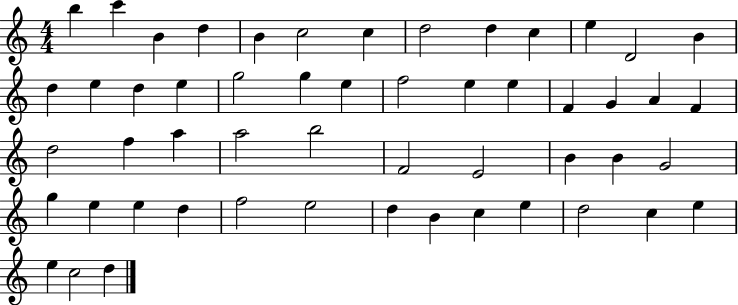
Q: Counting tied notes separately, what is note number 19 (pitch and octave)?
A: G5